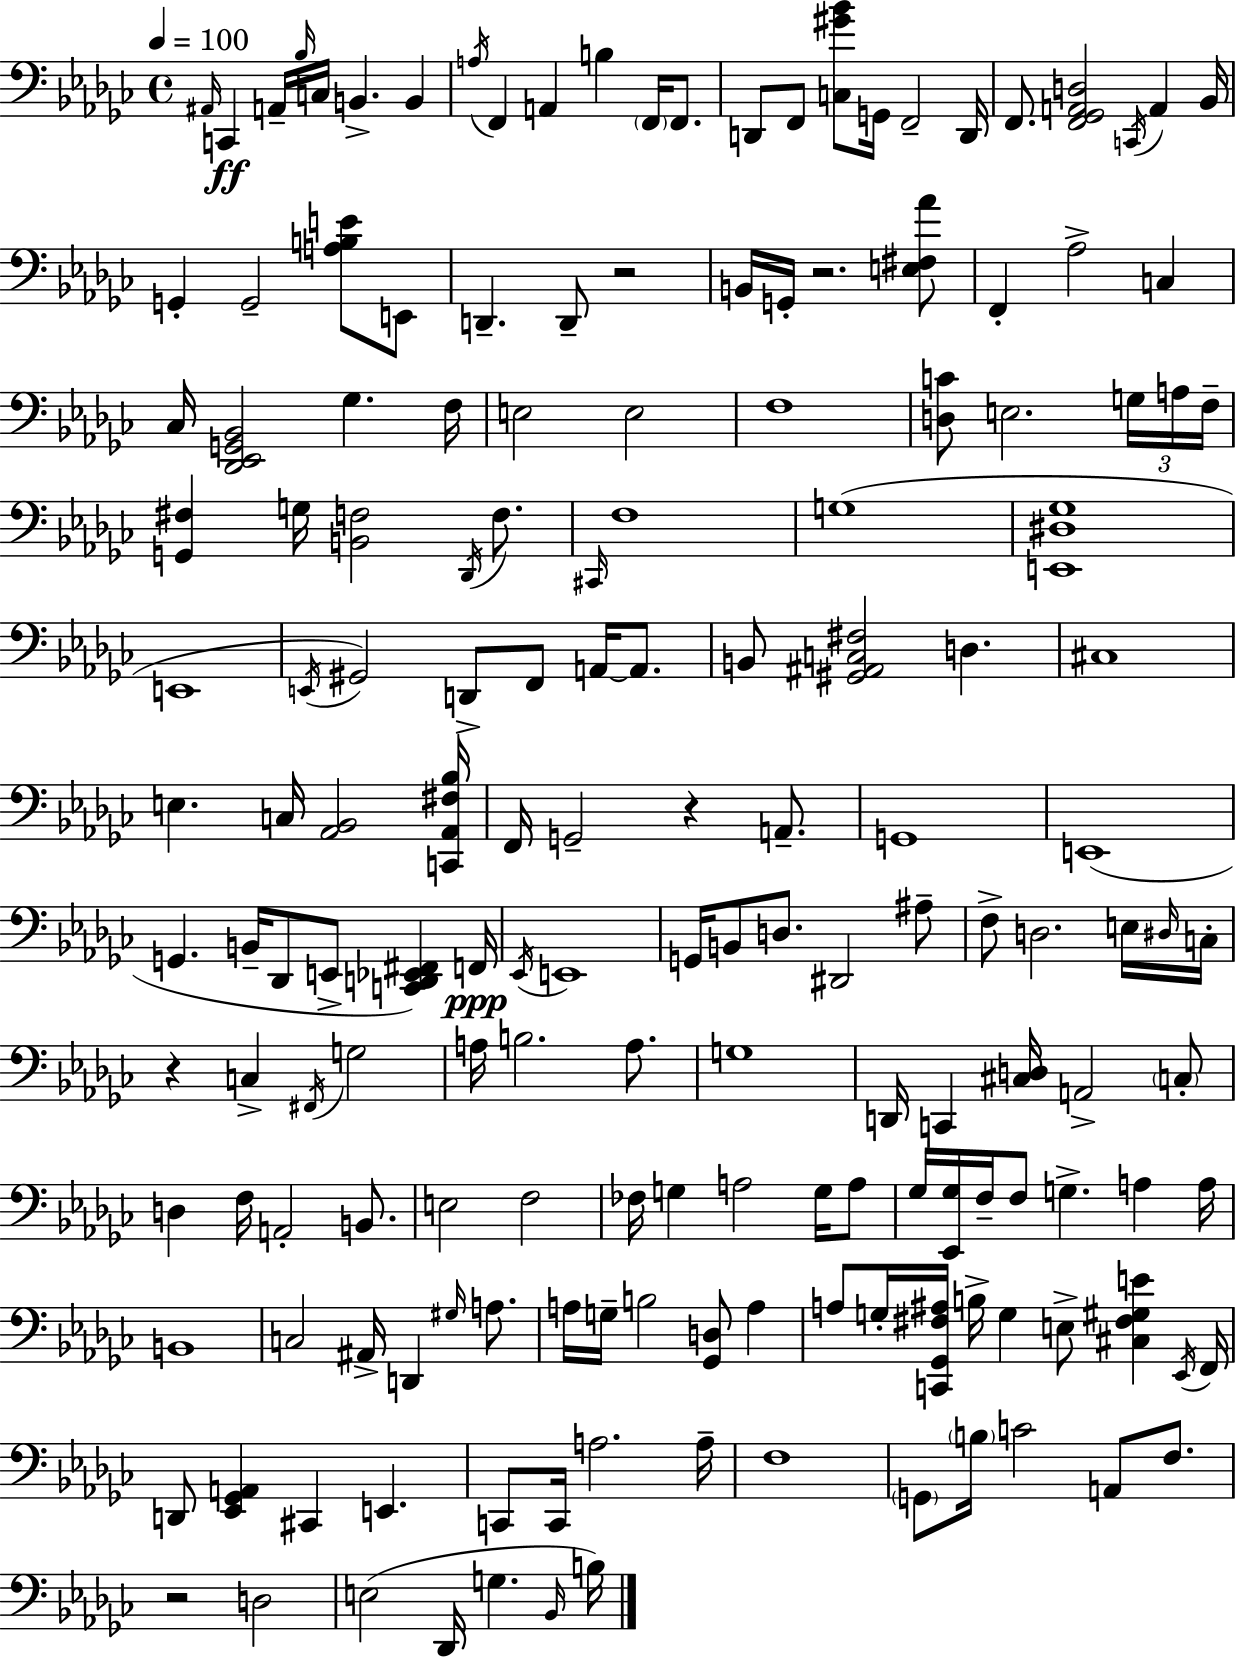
X:1
T:
M:C
L:1/8
Q:1/4=100
K:Ebm clef=bass
{^A,,/2} !ff!=C,,2 !tenuto!=A,,/2 {B,/2} =C,/2 !accent!=B,,3 =B,,2 | {/=A,/2} F,,2 =A,,2 =B,2 F,,/2 F,,3/2 | =D,, F,, [=C,^GB] =G,,/2 !tenuto!F,,4 =D,,/2 | F,,3/2 [F,,G,,=A,,=D,]4 {/=C,,/2} =A,,2 B,,/2 |
.=G,,2 !tenuto!=G,,4 [=A,=B,=E] =E,, | !tenuto!=D,,3 !tenuto!=D,, z4 | =B,,/2 .=G,,/2 z6 [=E,^F,A] | .F,,2 !accent!A,4 =C,2 |
C,/2 [D,,E,,=G,,B,,]4 _G,3 F,/2 | =E,4 =E,4 | F,8 | [=D,=C] =E,6 (3=G,/2 =A,/2 !tenuto!F,/2 |
[=G,,^F,]2 =G,/2 [=B,,=F,]4 {/D,,/2} =F,3/2 | {^C,,/2} F,8 | (=G,8 | [=E,,^D,G,]8 |
=E,,8 | {/=E,,/2} ^G,,4) !accent!=D,, F,, =A,,/2- =A,,3/2 | =B,, [^G,,^A,,=C,^F,]4 =D,3 | ^C,8 |
=E,3 =C,/2 [A,,B,,]4 [=C,,A,,^F,B,]/2 | F,,/2 !tenuto!=G,,4 z2 !tenuto!=A,,3/2 | =G,,8 | (=E,,8 |
=G,,3 !tenuto!=B,,/2 D,, !accent!=E,, [=C,,=D,,_E,,^F,,]2) !ppp!=F,,/2 | {/E,,/2} =E,,8 | =G,,/2 =B,, =D,3/2 ^D,,4 !tenuto!^A, | !accent!F, =D,6 =E,/2 {^D,/2} .=C,/2 |
z2 !accent!=C,2 {/^F,,/2} =G,4 | =A,/2 =B,6 =A,3/2 | =G,8 | =D,,/2 =C,,2 [^C,=D,]/2 !accent!=A,,4 .=C, |
=D,2 F,/2 .=A,,4 =B,,3/2 | =E,4 F,4 | _F,/2 =G,2 =A,4 =G,/2 =A, | G,/2 [E,,G,]/2 !tenuto!F,/2 F, !accent!=G,3 =A,2 =A,/2 |
=B,,8 | =C,4 !accent!^A,,/2 =D,,2 {^G,/2} =A,3/2 | =A,/2 !tenuto!=G,/2 =B,4 [_G,,=D,] =A,2 | =A, .=G,/2 [=C,,_G,,^F,^A,]/2 !accent!=B,/2 =G,2 !accent!=E, [^C,^F,^G,=E]2 {/_E,,/2} =F,,/2 |
=D,, [E,,G,,=A,,]2 ^C,,2 =E,,3 | =C,, =C,,/2 =A,6 !tenuto!=A,/2 | F,8 | =G,, =B,/2 =C4 =A,, F,3/2 |
z4 =D,4 | (=E,4 D,,/2 =G,3 {B,,/2} =B,/2) |]